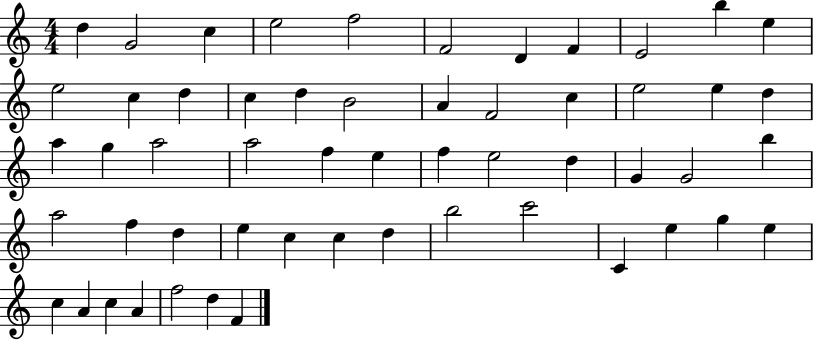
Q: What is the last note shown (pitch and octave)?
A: F4